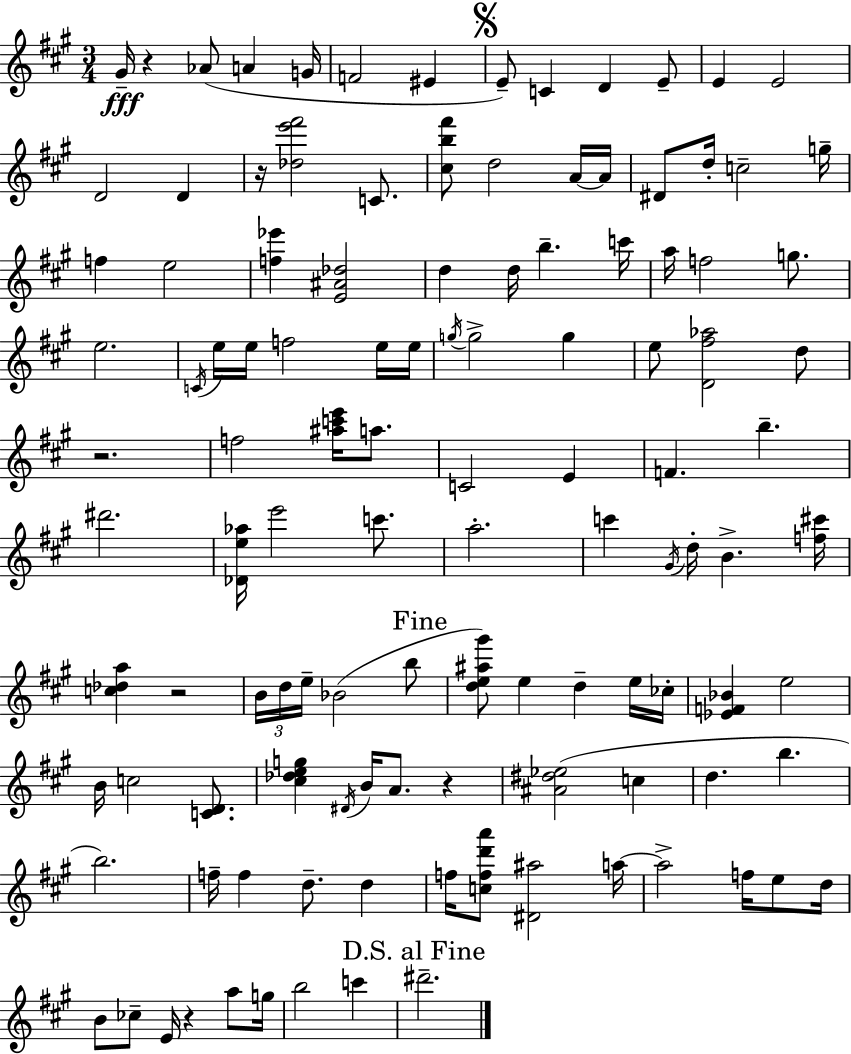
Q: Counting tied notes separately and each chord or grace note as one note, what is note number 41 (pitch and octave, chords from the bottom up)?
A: E5